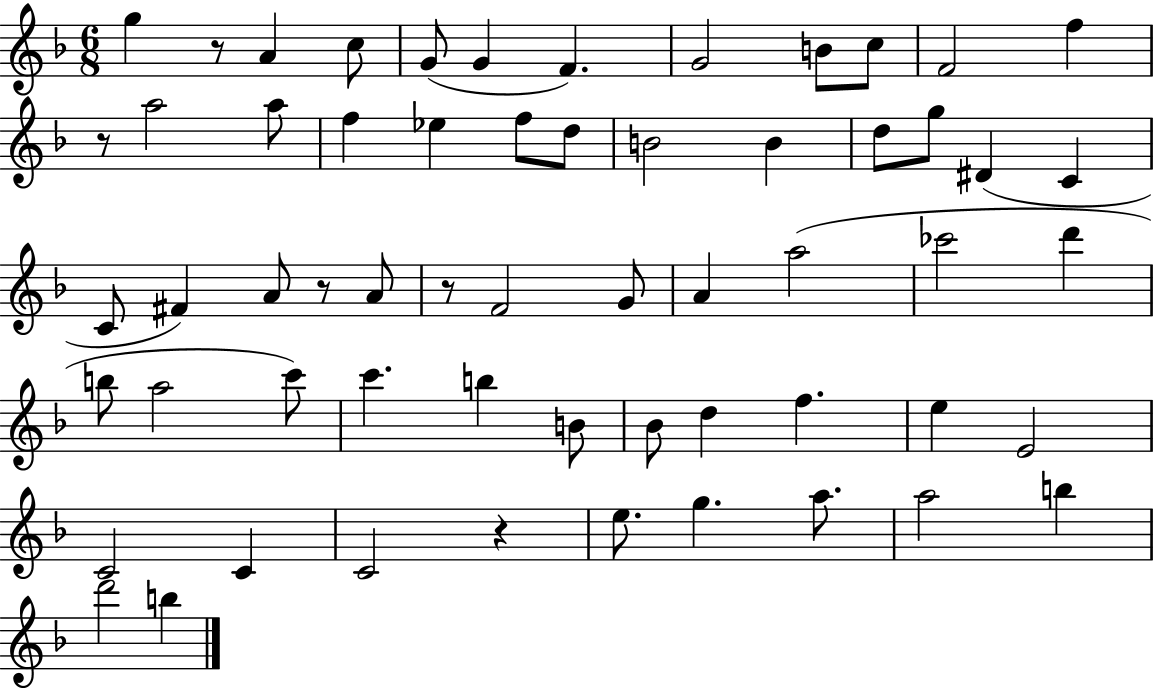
X:1
T:
M:6/8
L:1/8
K:F
g2 z A2 c | (G G2 F3) | G4 =B c | F4 f2 |
z a4 a | f2 _e2 f d | =B4 =B2 | d g (^D2 C2 |
C ^F2) A z A | z F4 G | A2 (a4 | _c'4 d'2 |
=b a4 c') | c'3 =b2 =B | B d2 f3 | e2 E4 |
C4 C2 | C4 z2 | e3/2 g3 a3/2 | a4 =b2 |
d'4 =b2 |]